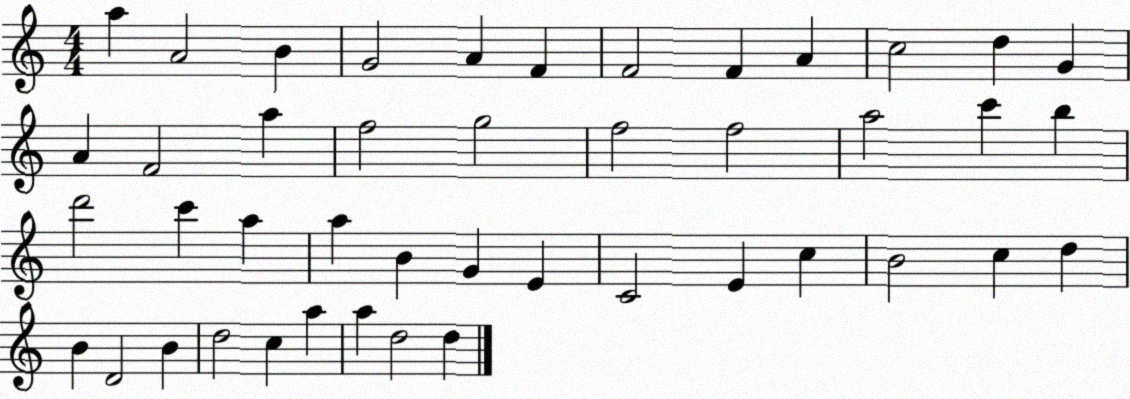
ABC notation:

X:1
T:
M:4/4
L:1/8
K:C
a2 A4 B2 | G4 A2 F2 | F4 F2 A2 | c4 d2 G2 |
A2 F4 a2 | f4 g4 | f4 f4 | a4 c'2 b2 |
d'4 c'2 a2 | a2 B2 G2 E2 | C4 E2 c2 | B4 c2 d2 |
B2 D4 B2 | d4 c2 a2 | a2 d4 d2 |]